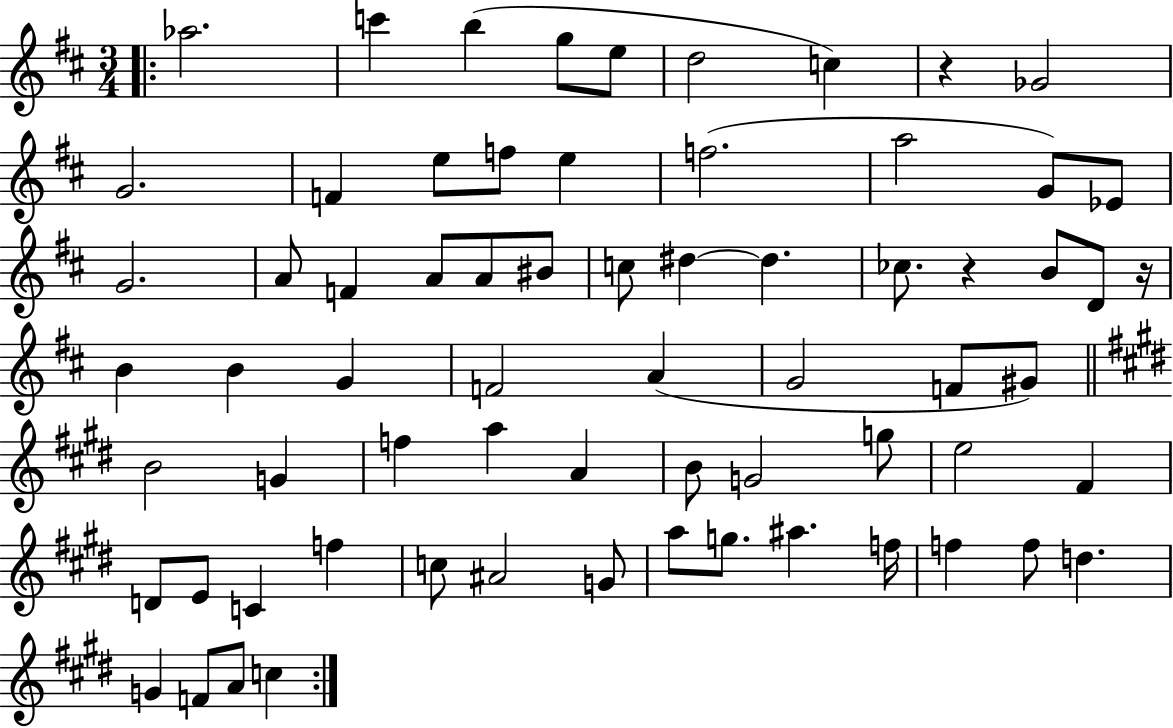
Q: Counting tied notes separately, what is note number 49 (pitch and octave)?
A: E4